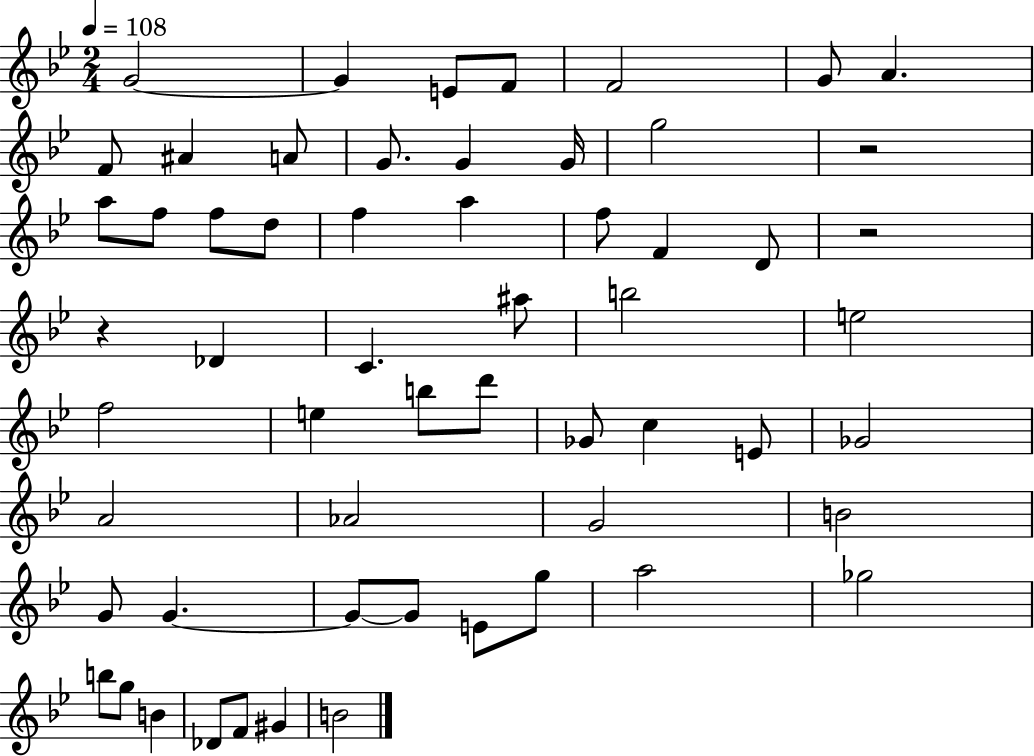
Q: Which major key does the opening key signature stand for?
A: Bb major